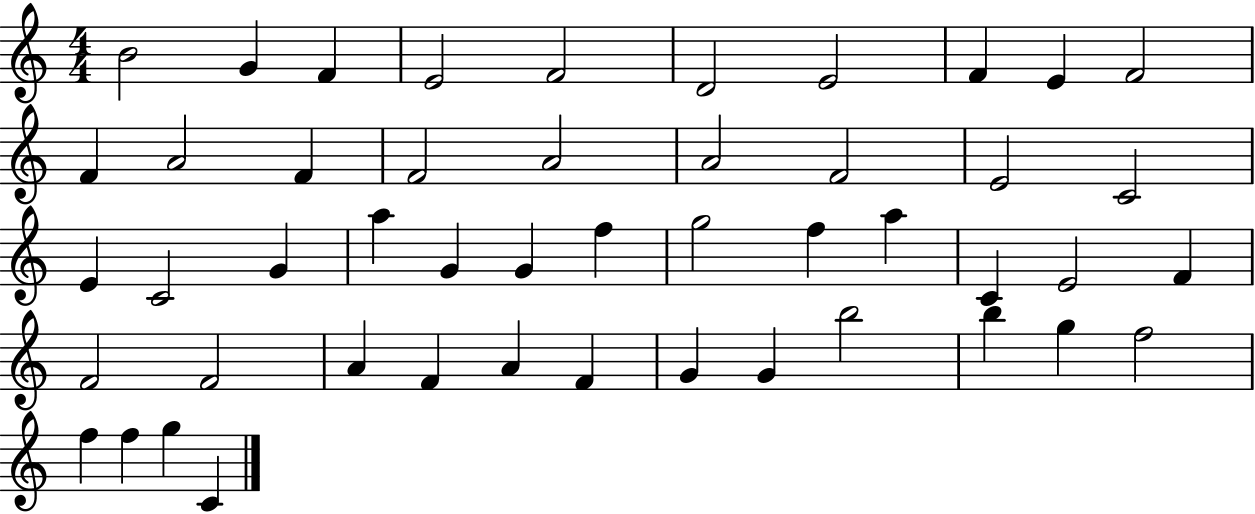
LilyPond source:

{
  \clef treble
  \numericTimeSignature
  \time 4/4
  \key c \major
  b'2 g'4 f'4 | e'2 f'2 | d'2 e'2 | f'4 e'4 f'2 | \break f'4 a'2 f'4 | f'2 a'2 | a'2 f'2 | e'2 c'2 | \break e'4 c'2 g'4 | a''4 g'4 g'4 f''4 | g''2 f''4 a''4 | c'4 e'2 f'4 | \break f'2 f'2 | a'4 f'4 a'4 f'4 | g'4 g'4 b''2 | b''4 g''4 f''2 | \break f''4 f''4 g''4 c'4 | \bar "|."
}